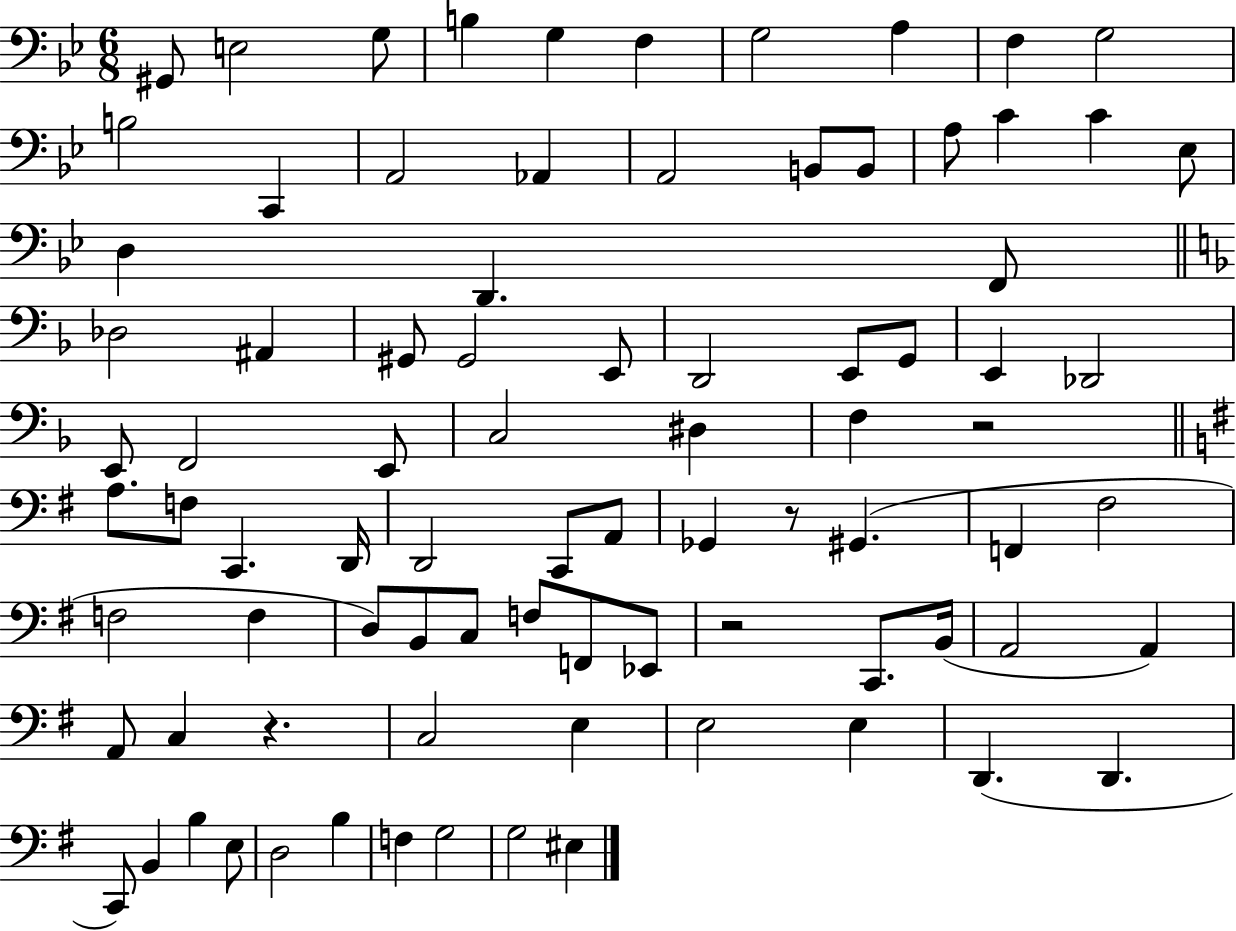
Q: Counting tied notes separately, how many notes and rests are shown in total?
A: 85